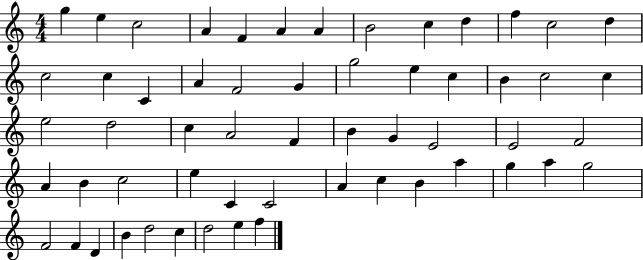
G5/q E5/q C5/h A4/q F4/q A4/q A4/q B4/h C5/q D5/q F5/q C5/h D5/q C5/h C5/q C4/q A4/q F4/h G4/q G5/h E5/q C5/q B4/q C5/h C5/q E5/h D5/h C5/q A4/h F4/q B4/q G4/q E4/h E4/h F4/h A4/q B4/q C5/h E5/q C4/q C4/h A4/q C5/q B4/q A5/q G5/q A5/q G5/h F4/h F4/q D4/q B4/q D5/h C5/q D5/h E5/q F5/q